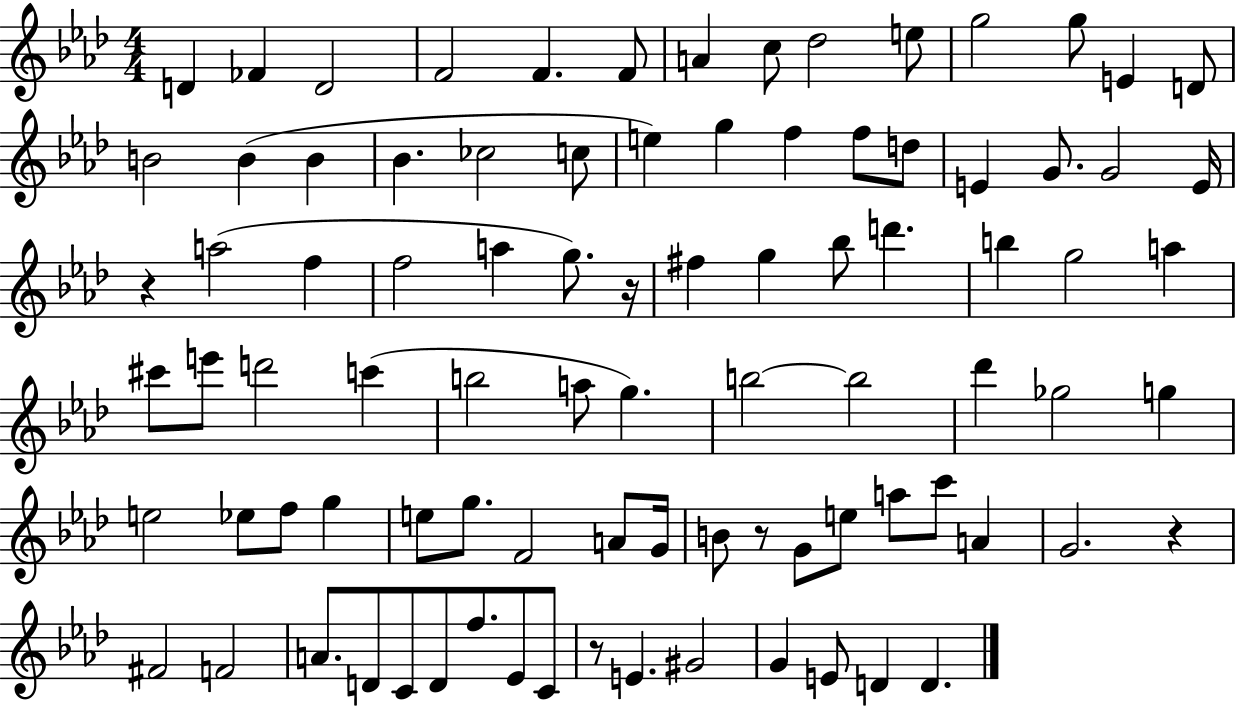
{
  \clef treble
  \numericTimeSignature
  \time 4/4
  \key aes \major
  d'4 fes'4 d'2 | f'2 f'4. f'8 | a'4 c''8 des''2 e''8 | g''2 g''8 e'4 d'8 | \break b'2 b'4( b'4 | bes'4. ces''2 c''8 | e''4) g''4 f''4 f''8 d''8 | e'4 g'8. g'2 e'16 | \break r4 a''2( f''4 | f''2 a''4 g''8.) r16 | fis''4 g''4 bes''8 d'''4. | b''4 g''2 a''4 | \break cis'''8 e'''8 d'''2 c'''4( | b''2 a''8 g''4.) | b''2~ b''2 | des'''4 ges''2 g''4 | \break e''2 ees''8 f''8 g''4 | e''8 g''8. f'2 a'8 g'16 | b'8 r8 g'8 e''8 a''8 c'''8 a'4 | g'2. r4 | \break fis'2 f'2 | a'8. d'8 c'8 d'8 f''8. ees'8 c'8 | r8 e'4. gis'2 | g'4 e'8 d'4 d'4. | \break \bar "|."
}